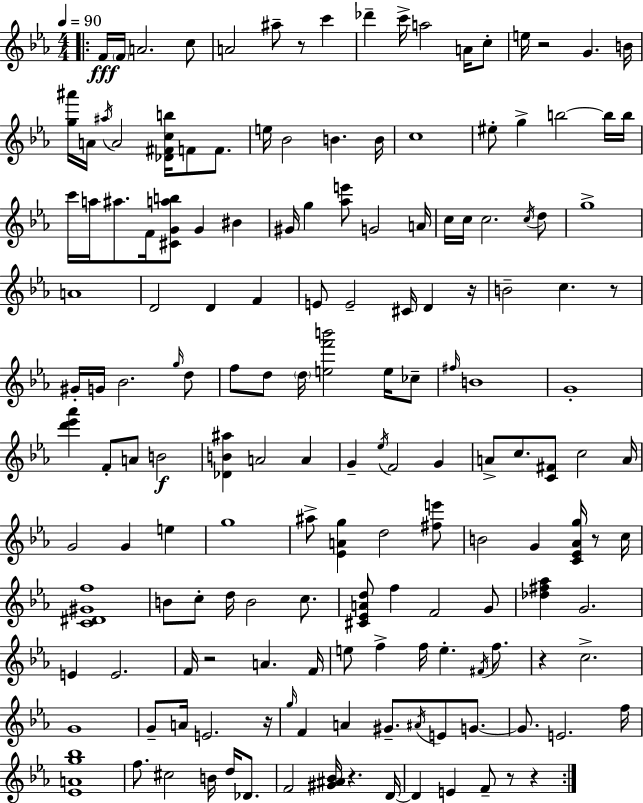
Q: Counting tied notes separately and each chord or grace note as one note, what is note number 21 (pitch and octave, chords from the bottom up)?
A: F4